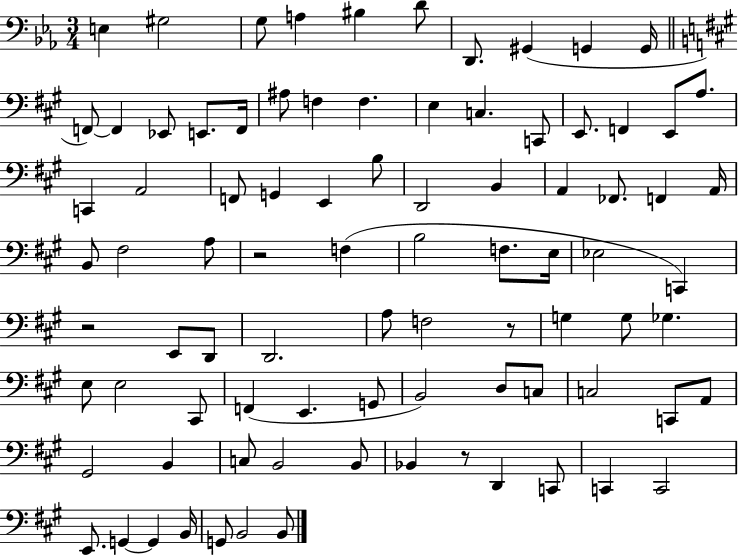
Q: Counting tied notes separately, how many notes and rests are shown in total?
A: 87